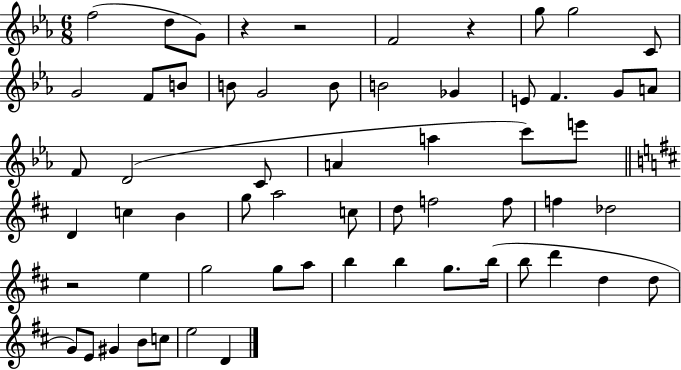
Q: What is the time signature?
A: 6/8